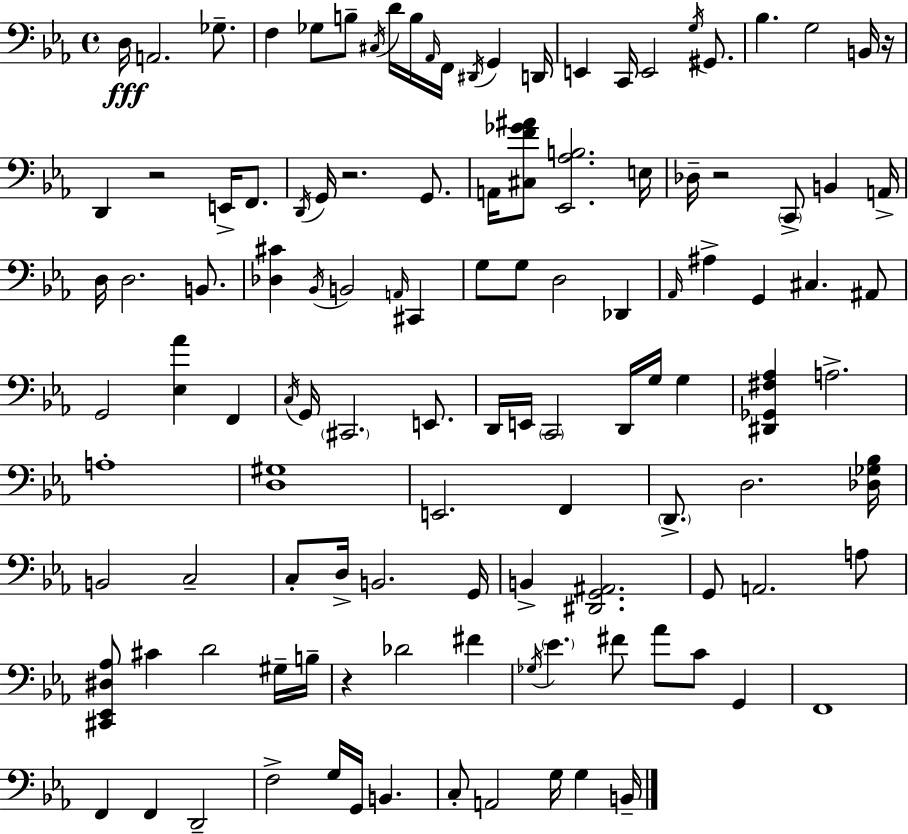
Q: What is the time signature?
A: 4/4